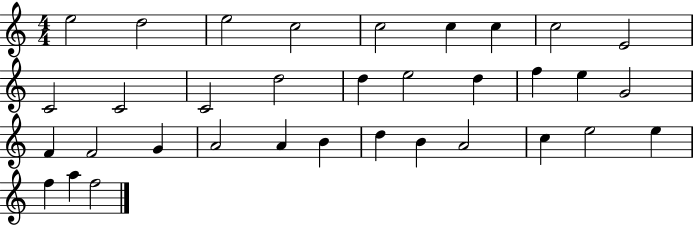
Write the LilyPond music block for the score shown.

{
  \clef treble
  \numericTimeSignature
  \time 4/4
  \key c \major
  e''2 d''2 | e''2 c''2 | c''2 c''4 c''4 | c''2 e'2 | \break c'2 c'2 | c'2 d''2 | d''4 e''2 d''4 | f''4 e''4 g'2 | \break f'4 f'2 g'4 | a'2 a'4 b'4 | d''4 b'4 a'2 | c''4 e''2 e''4 | \break f''4 a''4 f''2 | \bar "|."
}